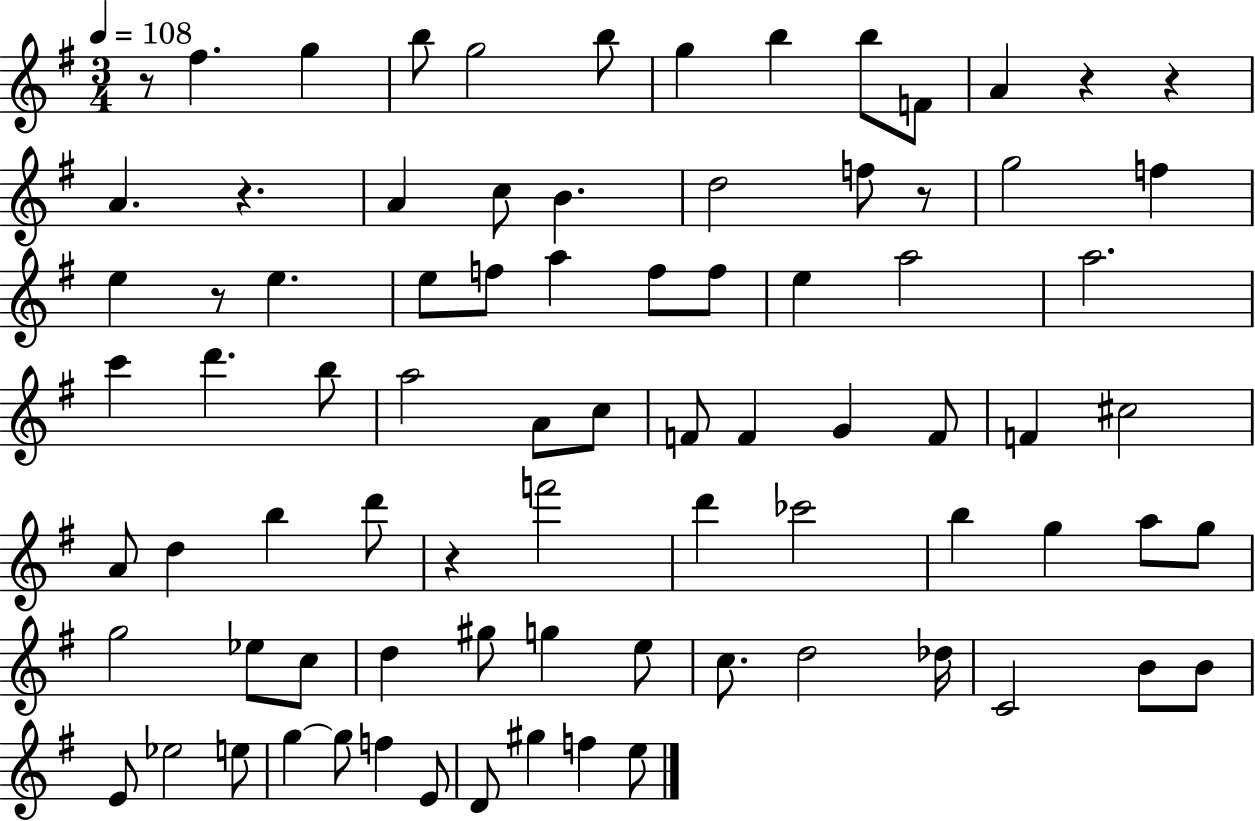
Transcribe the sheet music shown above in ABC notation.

X:1
T:
M:3/4
L:1/8
Q:1/4=108
K:G
z f3 g2 | b g4 b | g2 b2 b =F | A2 z2 z2 |
A3 z3 | A2 c B3 | d4 =f z | g4 =f2 |
e2 z e3 | e =f a2 =f =f | e2 a4 | a6 |
c'2 d'3 b | a4 A c | =F =F2 G2 =F | =F2 ^c4 |
A d2 b2 d' | z2 =f'4 | d'2 _c'4 | b2 g2 a g |
g4 _e c | d2 ^g =g2 e | c3/2 d4 _d/2 | C4 B B |
E _e4 =e | g2- g =f2 E | D ^g2 =f2 e |]